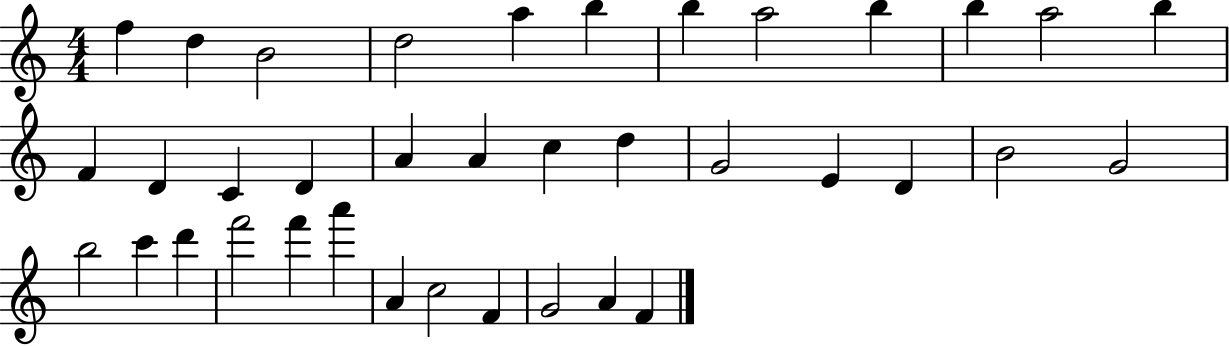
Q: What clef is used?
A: treble